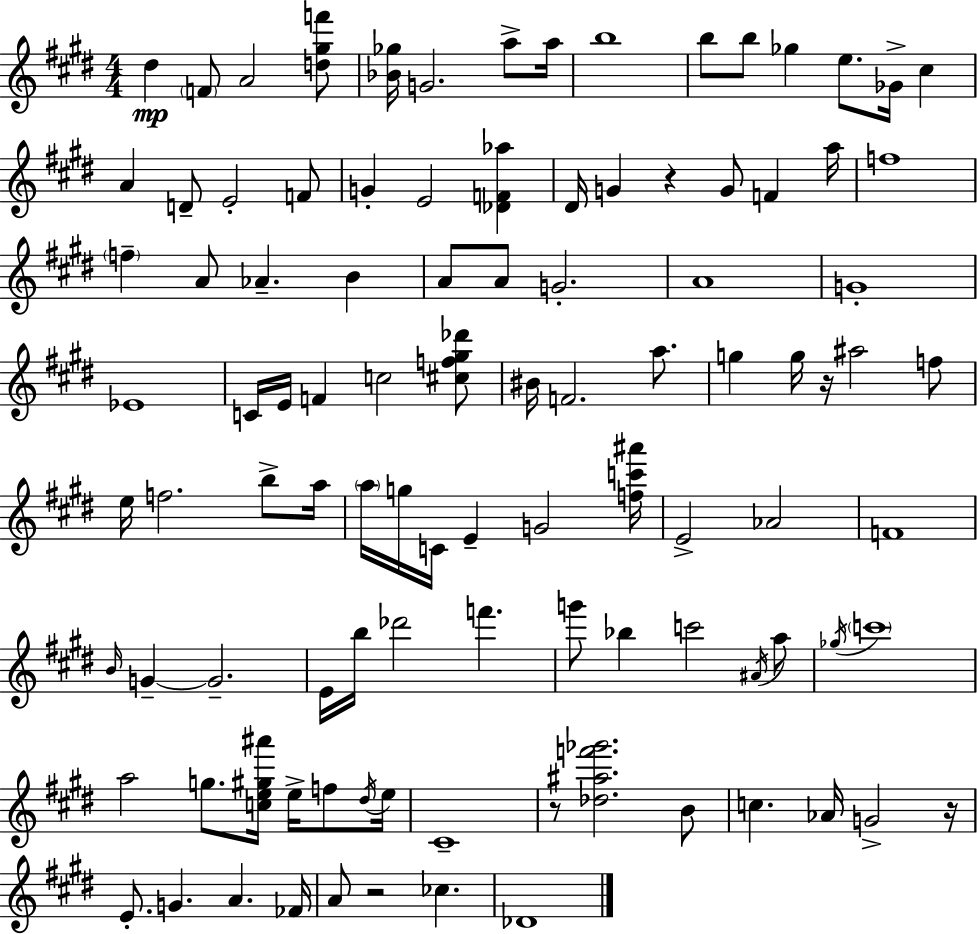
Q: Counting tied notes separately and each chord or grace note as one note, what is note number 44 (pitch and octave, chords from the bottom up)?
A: B#4